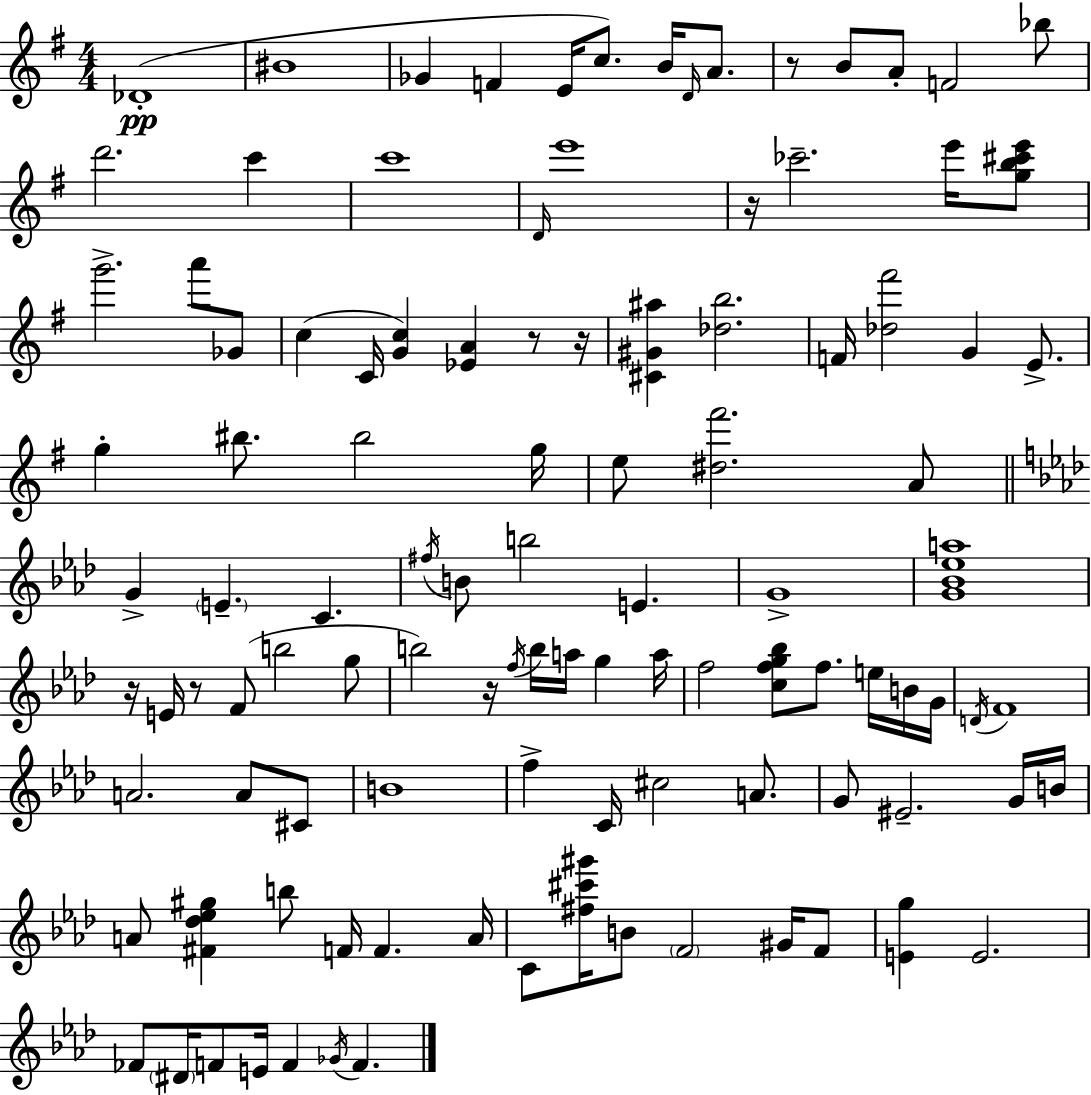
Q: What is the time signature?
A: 4/4